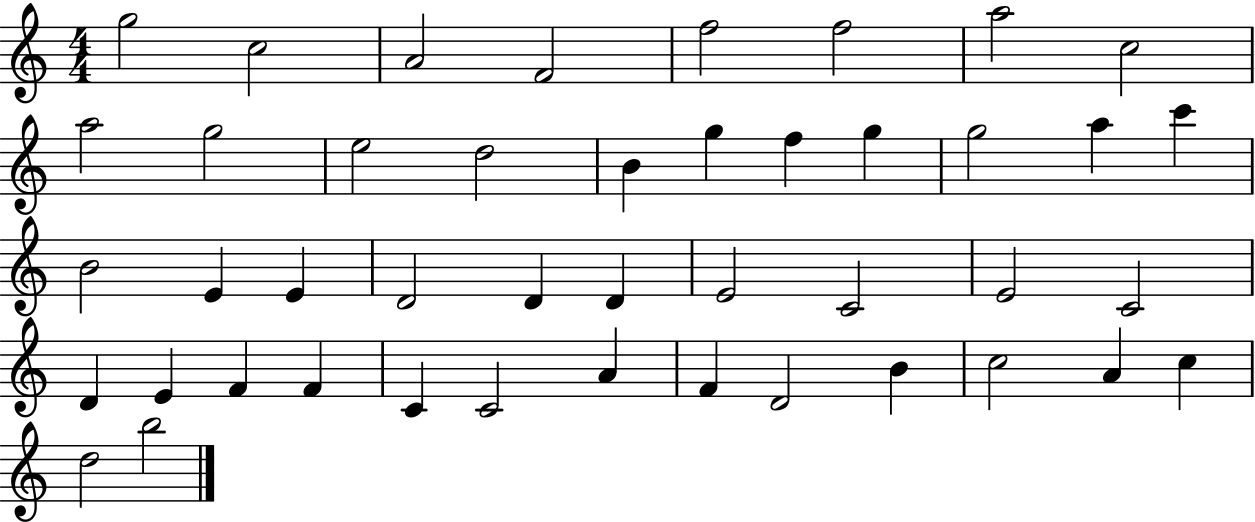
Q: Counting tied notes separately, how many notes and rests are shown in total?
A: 44